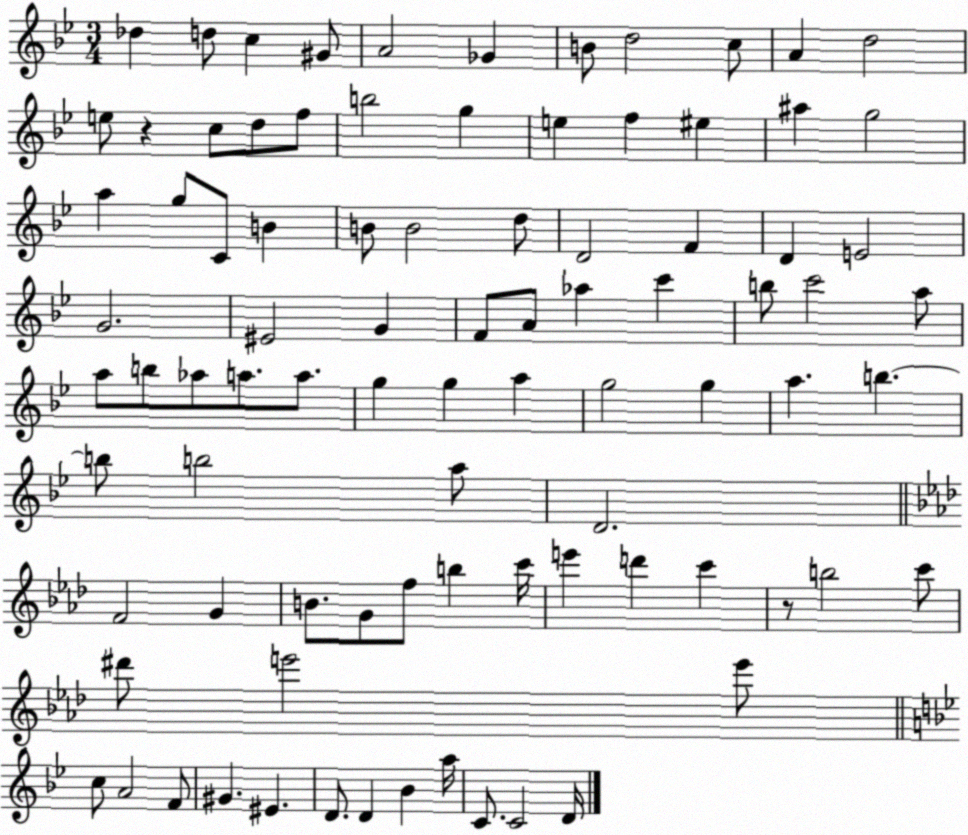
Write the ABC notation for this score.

X:1
T:
M:3/4
L:1/8
K:Bb
_d2 =d c2 ^G | A4 _G2 | =B d4 c | A2 d4 |
=e z2 c d f | =b4 g2 | =e2 f2 ^e2 | ^a2 g4 |
a2 g C =B2 | =B =B4 d | D4 F2 | D2 =E4 |
G6 | ^E4 G2 | F A _a2 c'2 | =b c'4 a |
a =b _a =a3/2 =a3/2 | g2 g2 a2 | g4 g2 | a3 =b3- |
=b =b4 a | D6 ||
K:Ab
F4 G2 | =B3/2 G f =b2 c'/2 | =e'2 =d'2 c'2 | z =b4 c' |
^d' =e'4 =e' ||
K:Bb
c A4 F | ^G3 ^E3 | D3/2 D2 B2 a/2 | C3/2 C4 D/2 |]